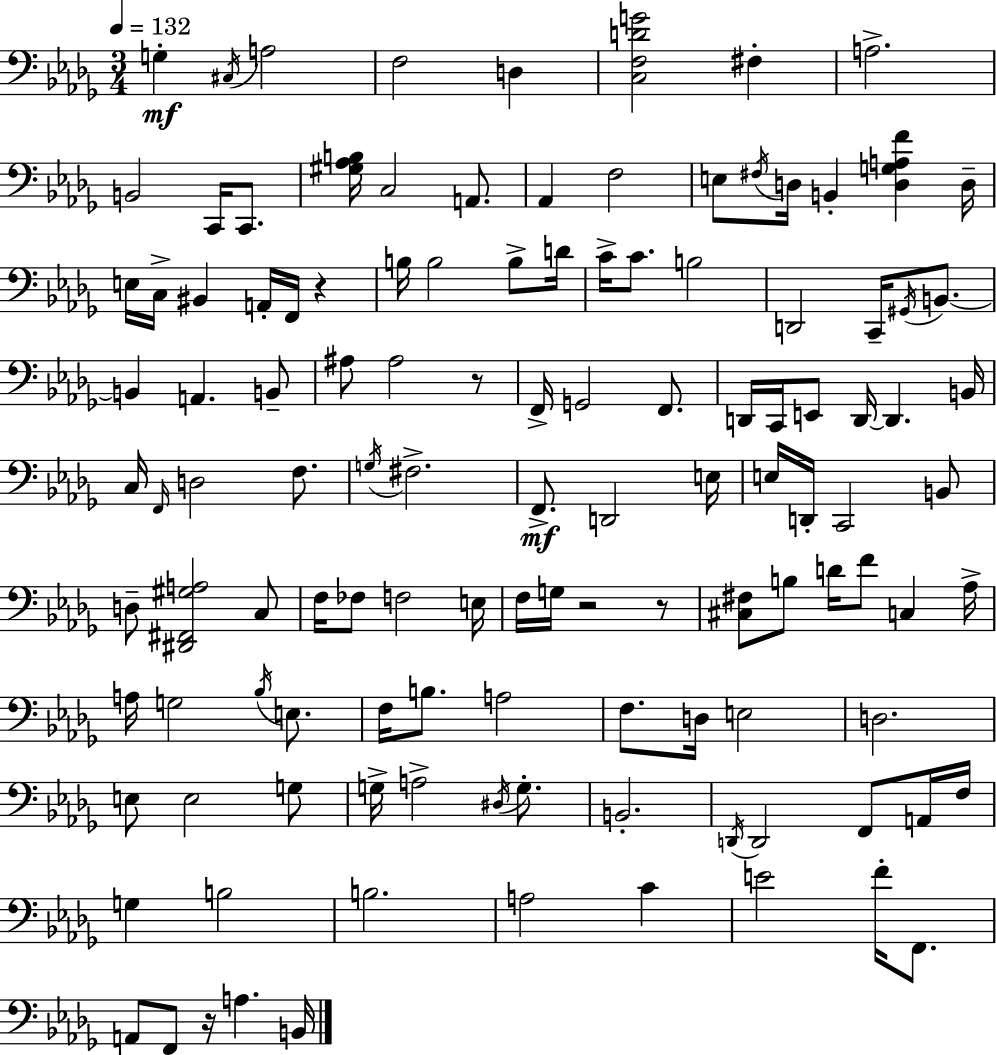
{
  \clef bass
  \numericTimeSignature
  \time 3/4
  \key bes \minor
  \tempo 4 = 132
  g4-.\mf \acciaccatura { cis16 } a2 | f2 d4 | <c f d' g'>2 fis4-. | a2.-> | \break b,2 c,16 c,8. | <gis aes b>16 c2 a,8. | aes,4 f2 | e8 \acciaccatura { fis16 } d16 b,4-. <d g a f'>4 d16-- | \break e16 c16-> bis,4 a,16-. f,16 r4 | b16 b2 b8-> d'16 | c'16-> c'8. b2 | d,2 c,16-- \acciaccatura { gis,16 } b,8.~ | \break b,4 a,4. b,8-- | ais8 ais2 r8 | f,16-> g,2 f,8. | d,16 c,16 e,8 d,16~ d,4. b,16 | \break c16 \grace { f,16 } d2 f8. | \acciaccatura { g16 } fis2.-> | f,8.->\mf d,2 e16 | e16 d,16-. c,2 b,8 | \break d8-- <dis, fis, gis a>2 c8 | f16 fes8 f2 e16 | f16 g16 r2 r8 | <cis fis>8 b8 d'16 f'8 c4 aes16-> | \break a16 g2 \acciaccatura { bes16 } e8. | f16 b8. a2 | f8. d16 e2 | d2. | \break e8 e2 g8 | g16-> a2-> \acciaccatura { dis16 } g8.-. | b,2.-. | \acciaccatura { d,16 } d,2 f,8 a,16 f16 | \break g4 b2 | b2. | a2 c'4 | e'2 f'16-. f,8. | \break a,8 f,8 r16 a4. b,16 | \bar "|."
}